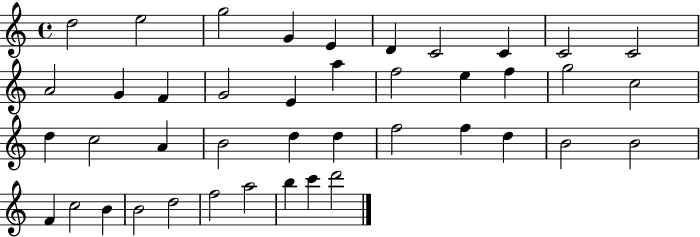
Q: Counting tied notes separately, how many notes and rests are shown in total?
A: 42